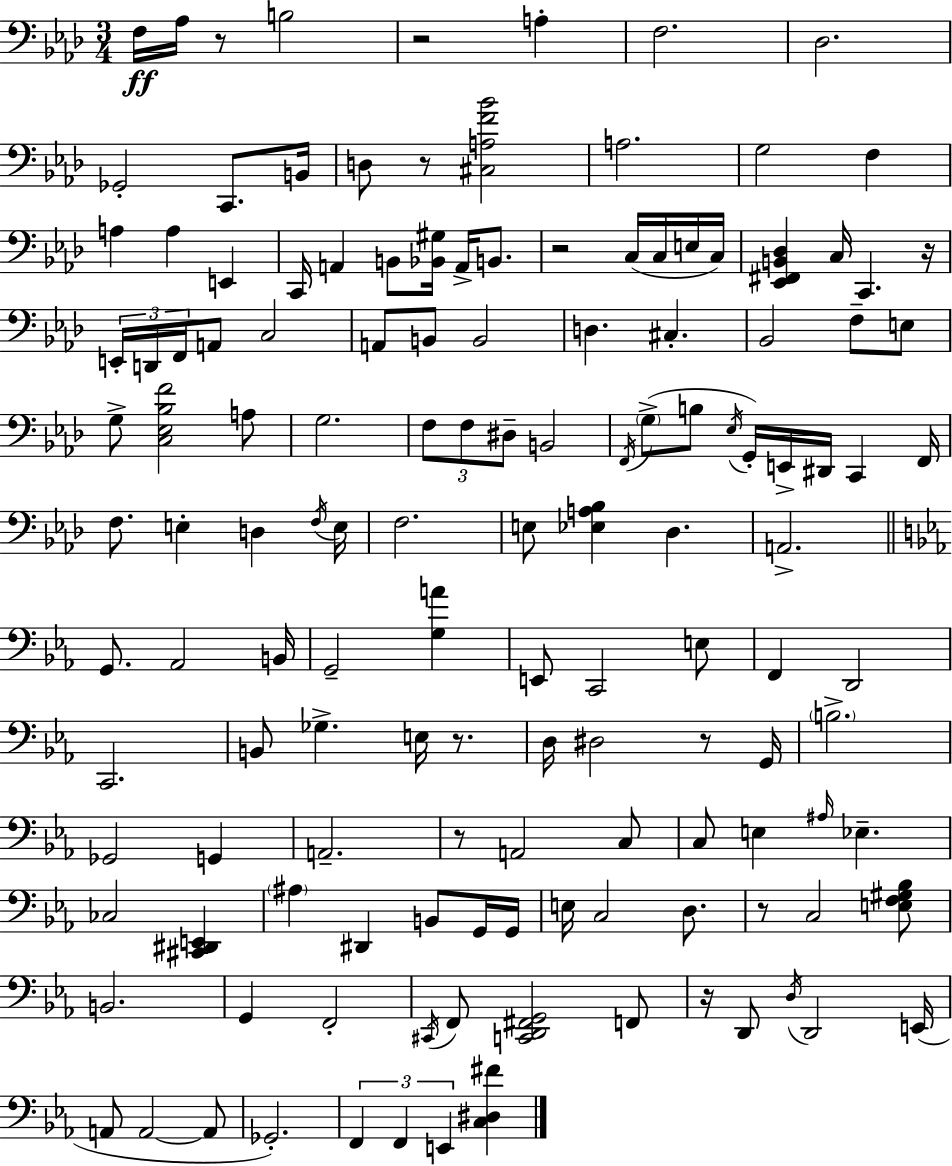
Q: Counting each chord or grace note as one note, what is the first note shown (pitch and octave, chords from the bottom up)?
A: F3